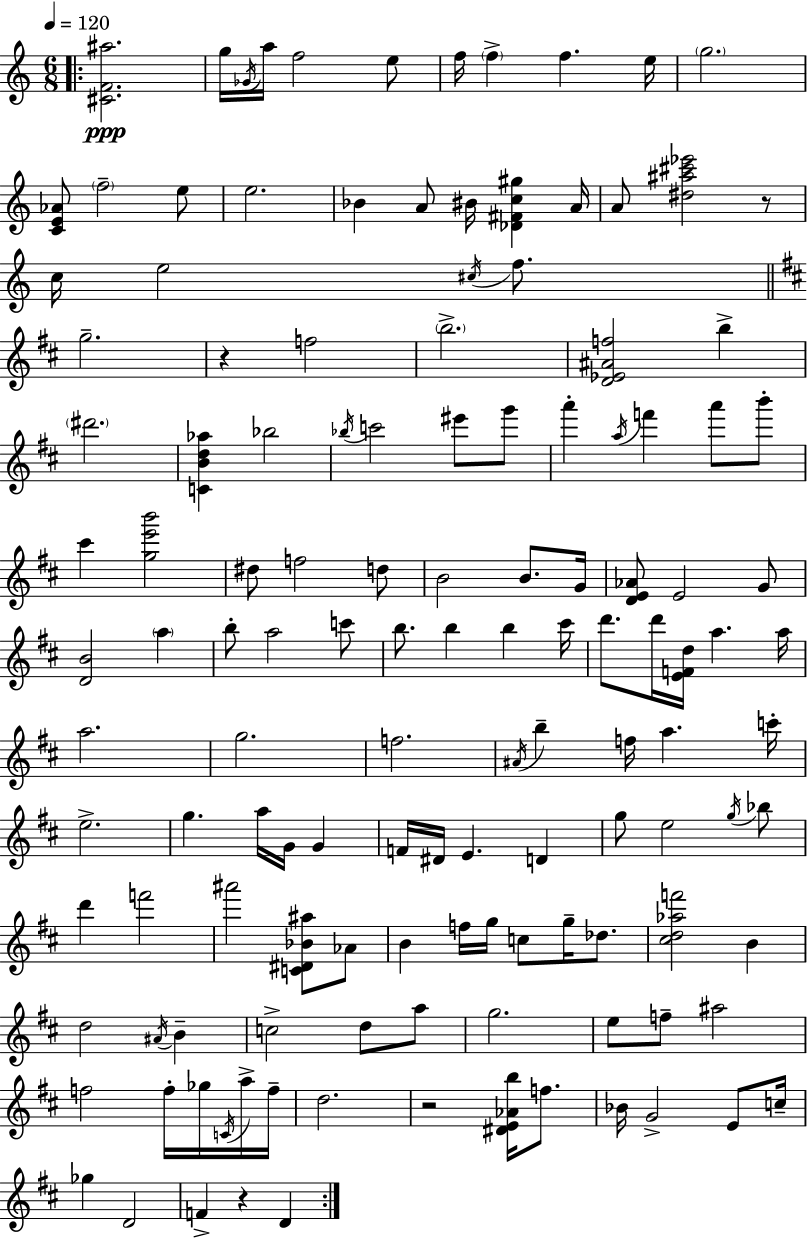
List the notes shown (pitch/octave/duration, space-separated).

[C#4,F4,A#5]/h. G5/s {Gb4/s} A5/s F5/h E5/e F5/s F5/q F5/q. E5/s G5/h. [C4,E4,Ab4]/e F5/h E5/e E5/h. Bb4/q A4/e B#4/s [Db4,F#4,C5,G#5]/q A4/s A4/e [D#5,A#5,C#6,Eb6]/h R/e C5/s E5/h {C#5/s} F5/e. G5/h. R/q F5/h B5/h. [D4,Eb4,A#4,F5]/h B5/q D#6/h. [C4,B4,D5,Ab5]/q Bb5/h {Bb5/s} C6/h E#6/e G6/e A6/q {A5/s} F6/q A6/e B6/e C#6/q [G5,E6,B6]/h D#5/e F5/h D5/e B4/h B4/e. G4/s [D4,E4,Ab4]/e E4/h G4/e [D4,B4]/h A5/q B5/e A5/h C6/e B5/e. B5/q B5/q C#6/s D6/e. D6/s [E4,F4,D5]/s A5/q. A5/s A5/h. G5/h. F5/h. {A#4/s} B5/q F5/s A5/q. C6/s E5/h. G5/q. A5/s G4/s G4/q F4/s D#4/s E4/q. D4/q G5/e E5/h {G5/s} Bb5/e D6/q F6/h A#6/h [C4,D#4,Bb4,A#5]/e Ab4/e B4/q F5/s G5/s C5/e G5/s Db5/e. [C#5,D5,Ab5,F6]/h B4/q D5/h {A#4/s} B4/q C5/h D5/e A5/e G5/h. E5/e F5/e A#5/h F5/h F5/s Gb5/s {C4/s} A5/s F5/s D5/h. R/h [D#4,E4,Ab4,B5]/s F5/e. Bb4/s G4/h E4/e C5/s Gb5/q D4/h F4/q R/q D4/q